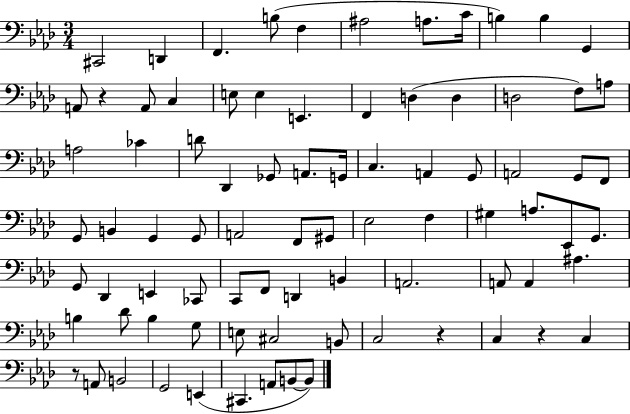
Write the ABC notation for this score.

X:1
T:
M:3/4
L:1/8
K:Ab clef=bass
^C,,4 =D,,2 | F,,3 (=B, F,2 | ^A,4 =A,3/2 C/2 | =B,2) =B,2 G,,2 |
=A,, z2 =A,, C,2 | =E, =E,2 =E,,3 | F,,2 (=D,2 =D,2 | =D,4 F,) =A, |
=A,4 _C2 | =D _D,,2 _G,, =A,,3/2 =G,,/2 | C,3 =A,,2 G,, | =A,,4 G,, F,, |
G,, =B,,2 G,,2 G,, | =A,,4 F,, ^G,, | E,4 F,2 | ^G,2 =A,3/2 E,, =G,,3/2 |
G,, D,,2 =E,,2 _C,, | C,, F,, =D,,2 =B,,2 | =A,,6 | =A,, =A,,2 ^A,3 |
=B,2 D =B,2 G, | =E, ^C,4 =B,, | C,4 z2 | C,2 z2 C,2 |
z =A,, =B,,4 | G,,4 (=E,,2 | ^C,,3 =A,, =B,,- =B,,) |]